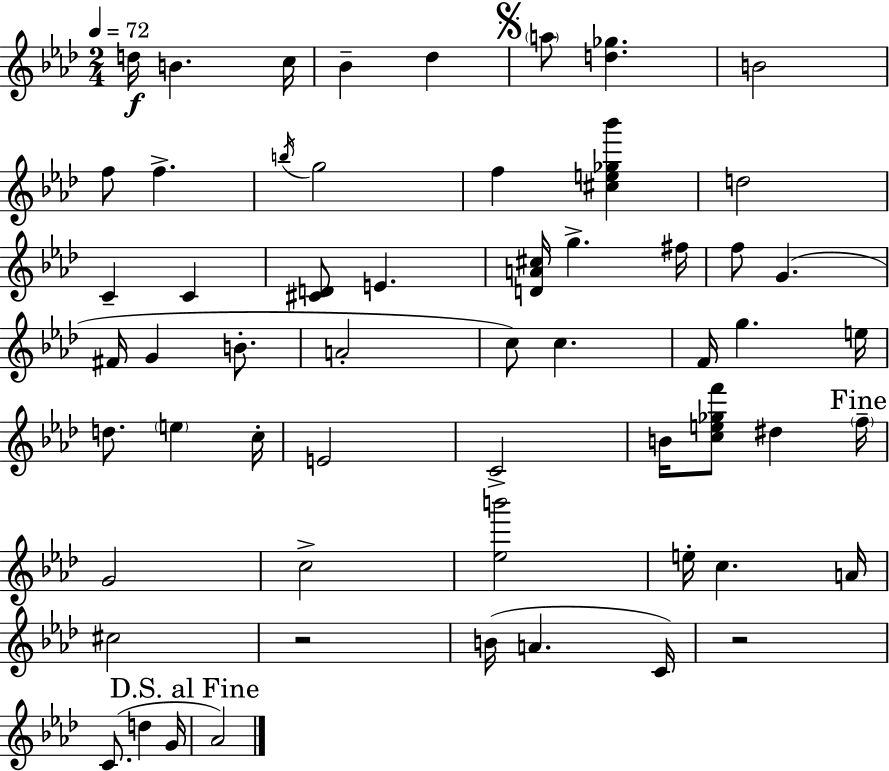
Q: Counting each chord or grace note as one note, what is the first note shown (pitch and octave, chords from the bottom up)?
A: D5